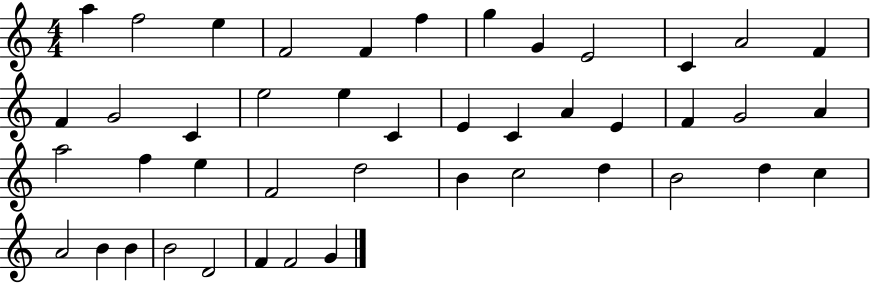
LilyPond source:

{
  \clef treble
  \numericTimeSignature
  \time 4/4
  \key c \major
  a''4 f''2 e''4 | f'2 f'4 f''4 | g''4 g'4 e'2 | c'4 a'2 f'4 | \break f'4 g'2 c'4 | e''2 e''4 c'4 | e'4 c'4 a'4 e'4 | f'4 g'2 a'4 | \break a''2 f''4 e''4 | f'2 d''2 | b'4 c''2 d''4 | b'2 d''4 c''4 | \break a'2 b'4 b'4 | b'2 d'2 | f'4 f'2 g'4 | \bar "|."
}